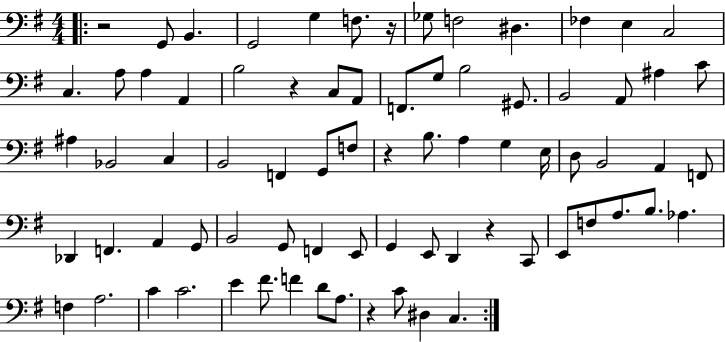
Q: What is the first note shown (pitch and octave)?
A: G2